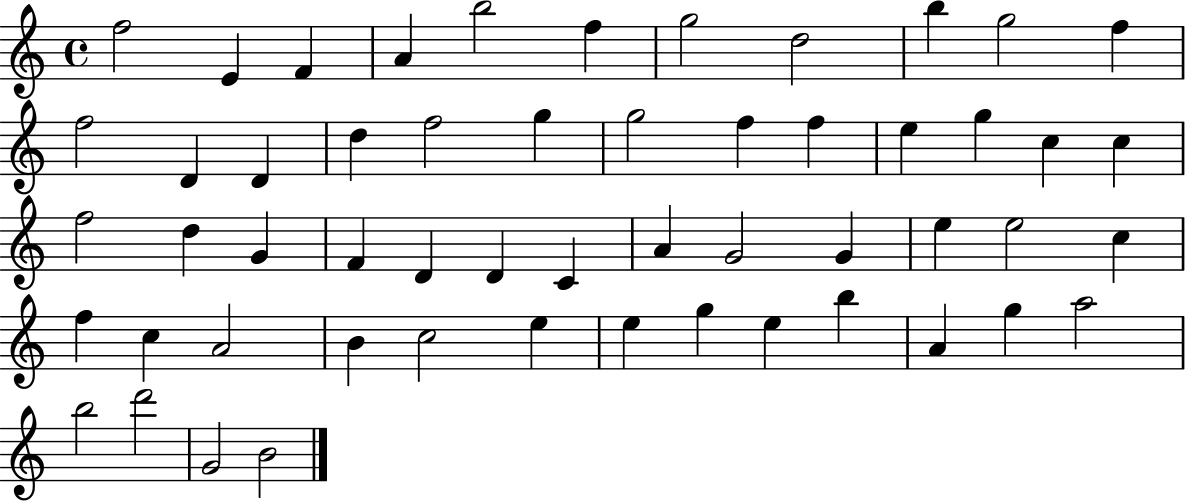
X:1
T:
M:C
L:1/8
K:C
f4 E2 F2 | A2 b4 f2 | g4 d4 | b2 g4 f2 |
f4 D2 D2 | d2 f4 g2 | g4 f2 f2 | e2 g2 c2 c2 |
f4 d2 G2 | F2 D2 D2 C2 | A2 G4 G2 | e2 e4 c2 |
f2 c2 A4 | B2 c4 e2 | e2 g2 e2 b2 | A2 g2 a4 |
b4 d'4 | G4 B4 |]